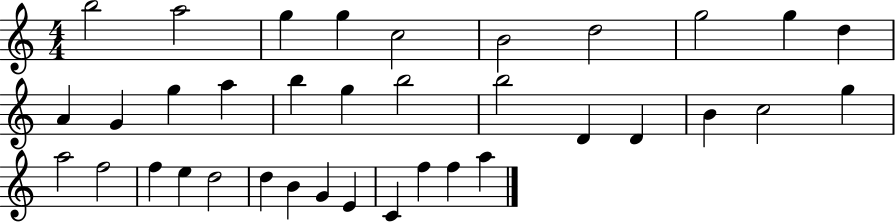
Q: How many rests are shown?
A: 0